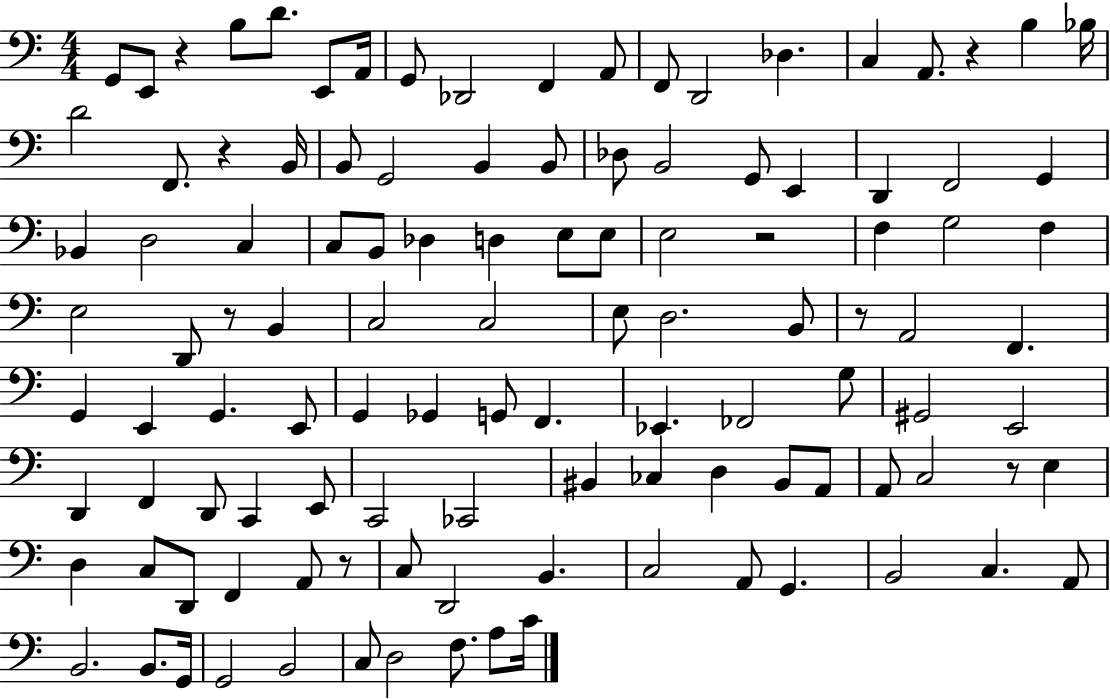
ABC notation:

X:1
T:
M:4/4
L:1/8
K:C clef=bass
G,, E,, z2 B, D3/2 E,, A,,/2 | G,, _D,,4 F,,2 A,, | F,, D,,4 _D,3 | C,2 A,,3/2 z2 B,2 _B,/2 |
D4 F,,3/2 z2 B,,/2 | B,, G,,4 B,,2 B,, | _D, B,,4 G,, E,,2 | D,,2 F,,4 G,,2 |
_B,,2 D,4 C,2 | C, B,, _D,2 =D,2 E, E, | E,4 z4 | F,2 G,4 F,2 |
E,4 D,, z B,,2 | C,4 C,4 | E, D,6 B,, | z A,,4 F,,3 |
G,,2 E,,2 G,,3 E,, | G,,2 _G,,2 =G,, F,,3 | _E,,3 _F,,4 G, | ^G,,4 E,,4 |
D,,2 F,,2 D,, C,,2 E,, | C,,4 _C,,4 | ^B,,2 _C,2 D,2 ^B,, A,, | A,, C,4 z E,2 |
D,2 C, D,, F,,2 A,, z | C, D,,4 B,,3 | C,4 A,, G,,3 | B,,4 C,3 A,, |
B,,6 B,,3/2 G,,/2 | G,,4 B,,4 | C, D,4 F,3/2 A, C/2 |]